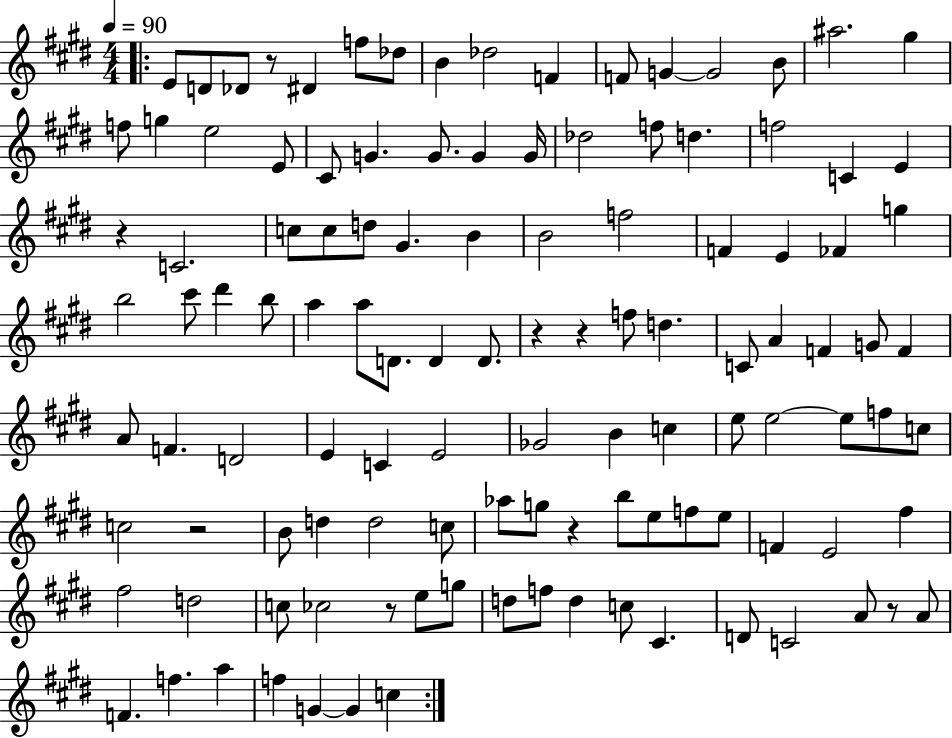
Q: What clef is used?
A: treble